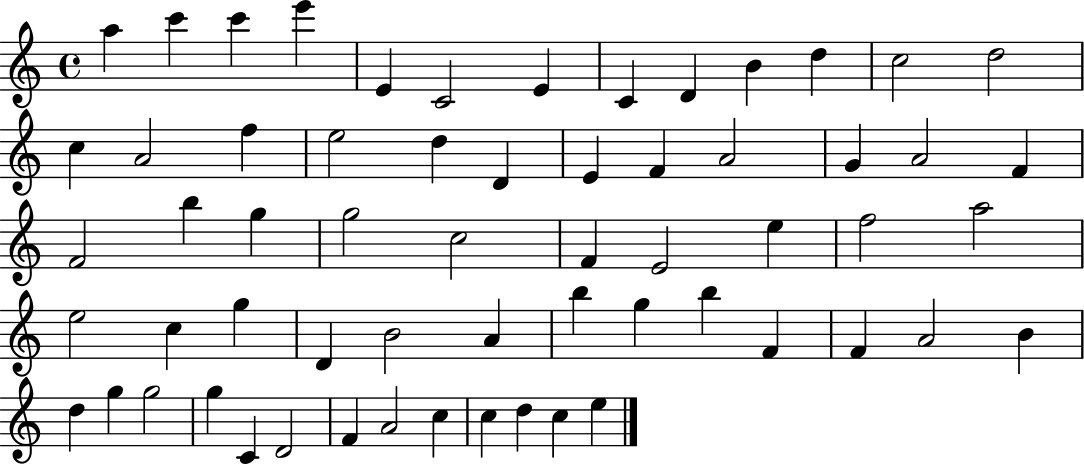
A5/q C6/q C6/q E6/q E4/q C4/h E4/q C4/q D4/q B4/q D5/q C5/h D5/h C5/q A4/h F5/q E5/h D5/q D4/q E4/q F4/q A4/h G4/q A4/h F4/q F4/h B5/q G5/q G5/h C5/h F4/q E4/h E5/q F5/h A5/h E5/h C5/q G5/q D4/q B4/h A4/q B5/q G5/q B5/q F4/q F4/q A4/h B4/q D5/q G5/q G5/h G5/q C4/q D4/h F4/q A4/h C5/q C5/q D5/q C5/q E5/q